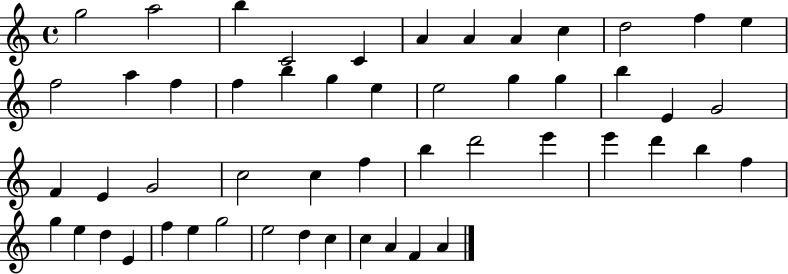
G5/h A5/h B5/q C4/h C4/q A4/q A4/q A4/q C5/q D5/h F5/q E5/q F5/h A5/q F5/q F5/q B5/q G5/q E5/q E5/h G5/q G5/q B5/q E4/q G4/h F4/q E4/q G4/h C5/h C5/q F5/q B5/q D6/h E6/q E6/q D6/q B5/q F5/q G5/q E5/q D5/q E4/q F5/q E5/q G5/h E5/h D5/q C5/q C5/q A4/q F4/q A4/q